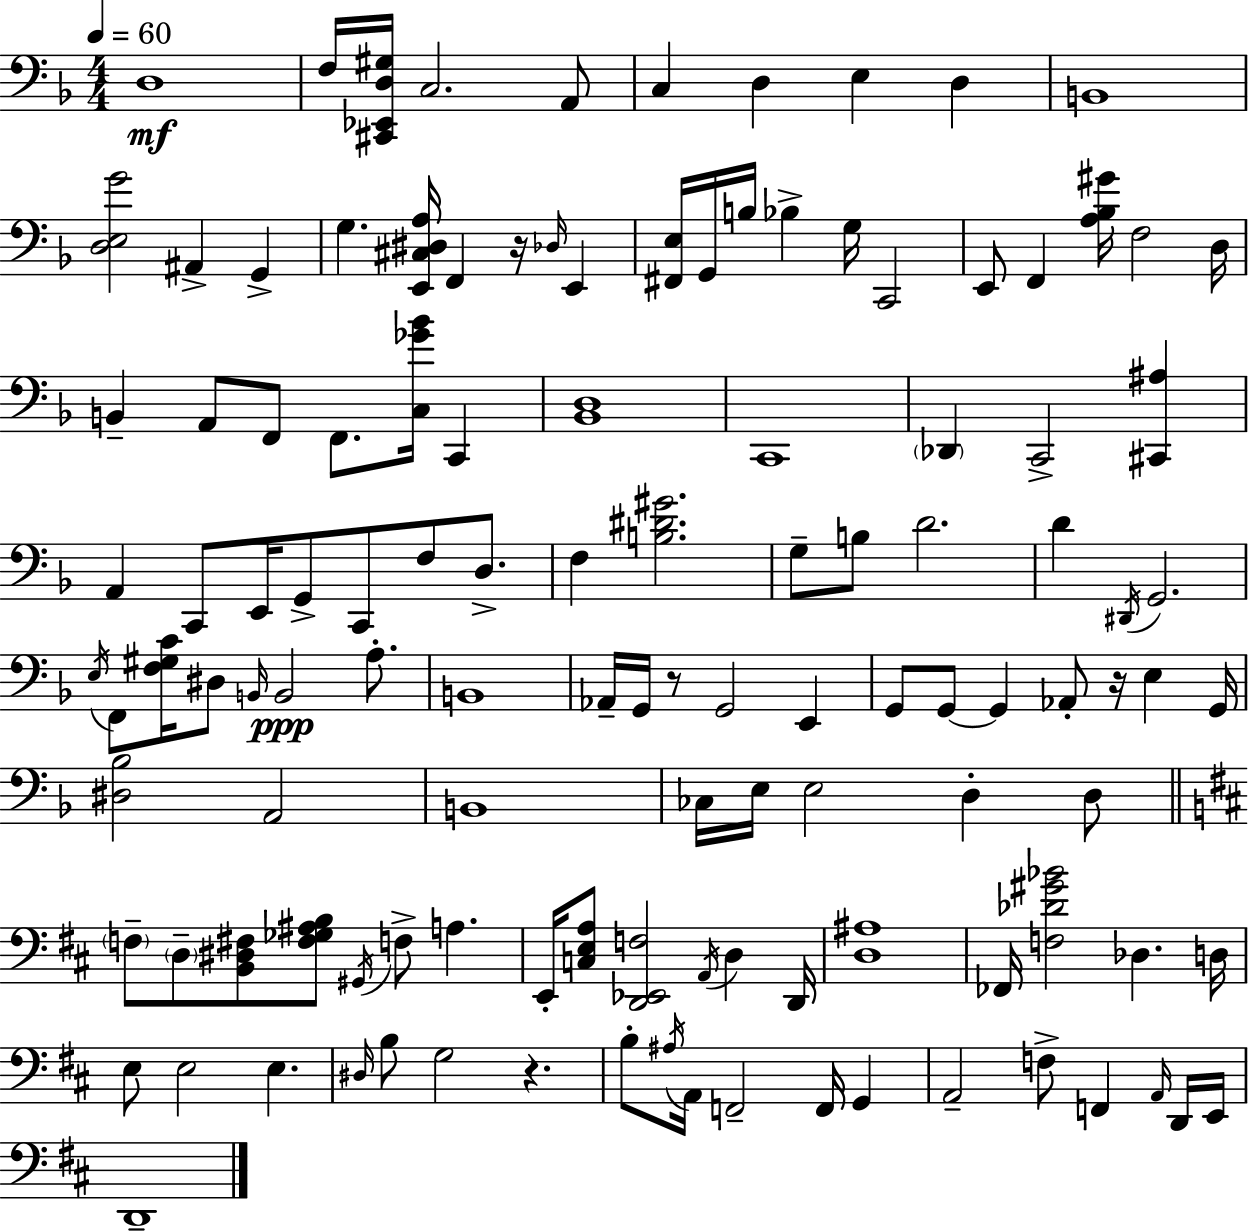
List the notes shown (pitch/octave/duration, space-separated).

D3/w F3/s [C#2,Eb2,D3,G#3]/s C3/h. A2/e C3/q D3/q E3/q D3/q B2/w [D3,E3,G4]/h A#2/q G2/q G3/q. [E2,C#3,D#3,A3]/s F2/q R/s {Db3/s} E2/q [F#2,E3]/s G2/s B3/s Bb3/q G3/s C2/h E2/e F2/q [A3,Bb3,G#4]/s F3/h D3/s B2/q A2/e F2/e F2/e. [C3,Gb4,Bb4]/s C2/q [Bb2,D3]/w C2/w Db2/q C2/h [C#2,A#3]/q A2/q C2/e E2/s G2/e C2/e F3/e D3/e. F3/q [B3,D#4,G#4]/h. G3/e B3/e D4/h. D4/q {D#2/s} G2/h. {E3/s} F2/e [F3,G#3,C4]/s D#3/e {B2/s} B2/h A3/e. B2/w Ab2/s G2/s R/e G2/h E2/q G2/e G2/e G2/q Ab2/e R/s E3/q G2/s [D#3,Bb3]/h A2/h B2/w Cb3/s E3/s E3/h D3/q D3/e F3/e D3/e [B2,D#3,F#3]/e [F#3,Gb3,A#3,B3]/e {G#2/s} F3/e A3/q. E2/s [C3,E3,A3]/e [D2,Eb2,F3]/h {A2/s} D3/q D2/s [D3,A#3]/w Fb2/s [F3,Db4,G#4,Bb4]/h Db3/q. D3/s E3/e E3/h E3/q. {D#3/s} B3/e G3/h R/q. B3/e {A#3/s} A2/s F2/h F2/s G2/q A2/h F3/e F2/q {A2/s} D2/s E2/s D2/w